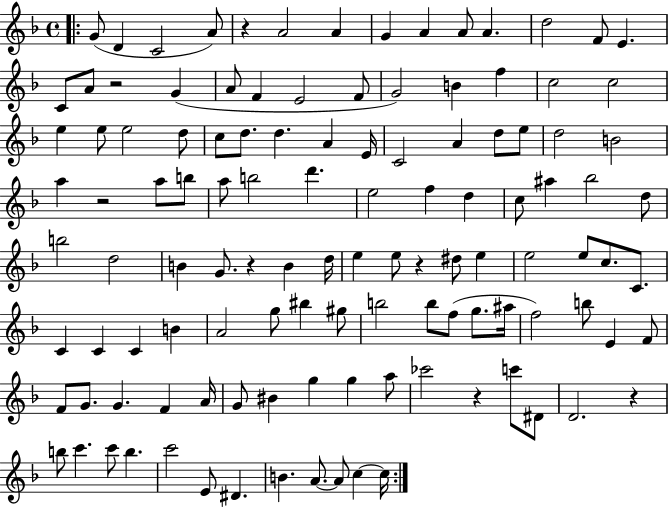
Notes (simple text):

G4/e D4/q C4/h A4/e R/q A4/h A4/q G4/q A4/q A4/e A4/q. D5/h F4/e E4/q. C4/e A4/e R/h G4/q A4/e F4/q E4/h F4/e G4/h B4/q F5/q C5/h C5/h E5/q E5/e E5/h D5/e C5/e D5/e. D5/q. A4/q E4/s C4/h A4/q D5/e E5/e D5/h B4/h A5/q R/h A5/e B5/e A5/e B5/h D6/q. E5/h F5/q D5/q C5/e A#5/q Bb5/h D5/e B5/h D5/h B4/q G4/e. R/q B4/q D5/s E5/q E5/e R/q D#5/e E5/q E5/h E5/e C5/e. C4/e. C4/q C4/q C4/q B4/q A4/h G5/e B#5/q G#5/e B5/h B5/e F5/e G5/e. A#5/s F5/h B5/e E4/q F4/e F4/e G4/e. G4/q. F4/q A4/s G4/e B#4/q G5/q G5/q A5/e Cb6/h R/q C6/e D#4/e D4/h. R/q B5/e C6/q. C6/e B5/q. C6/h E4/e D#4/q. B4/q. A4/e. A4/e C5/q C5/s